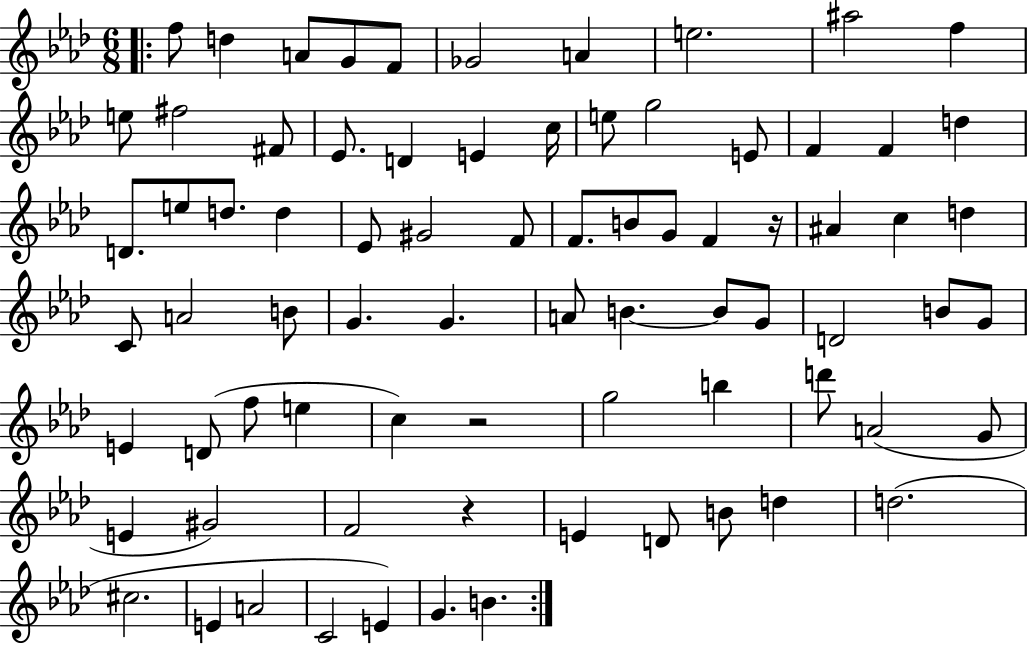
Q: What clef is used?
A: treble